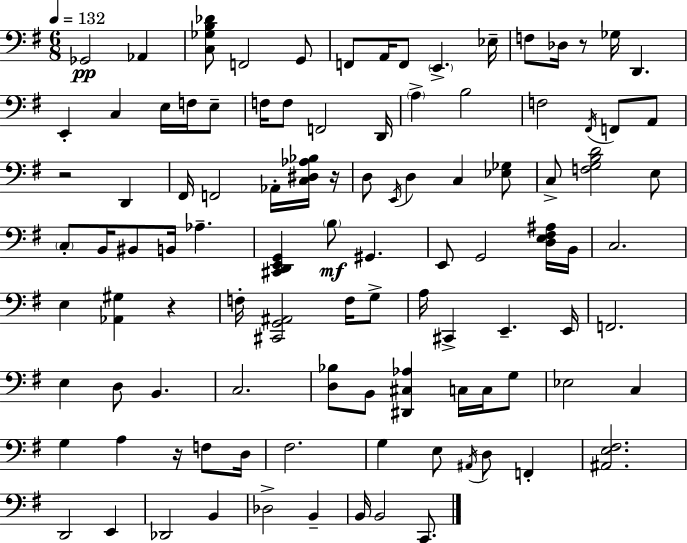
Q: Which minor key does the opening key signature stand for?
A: E minor